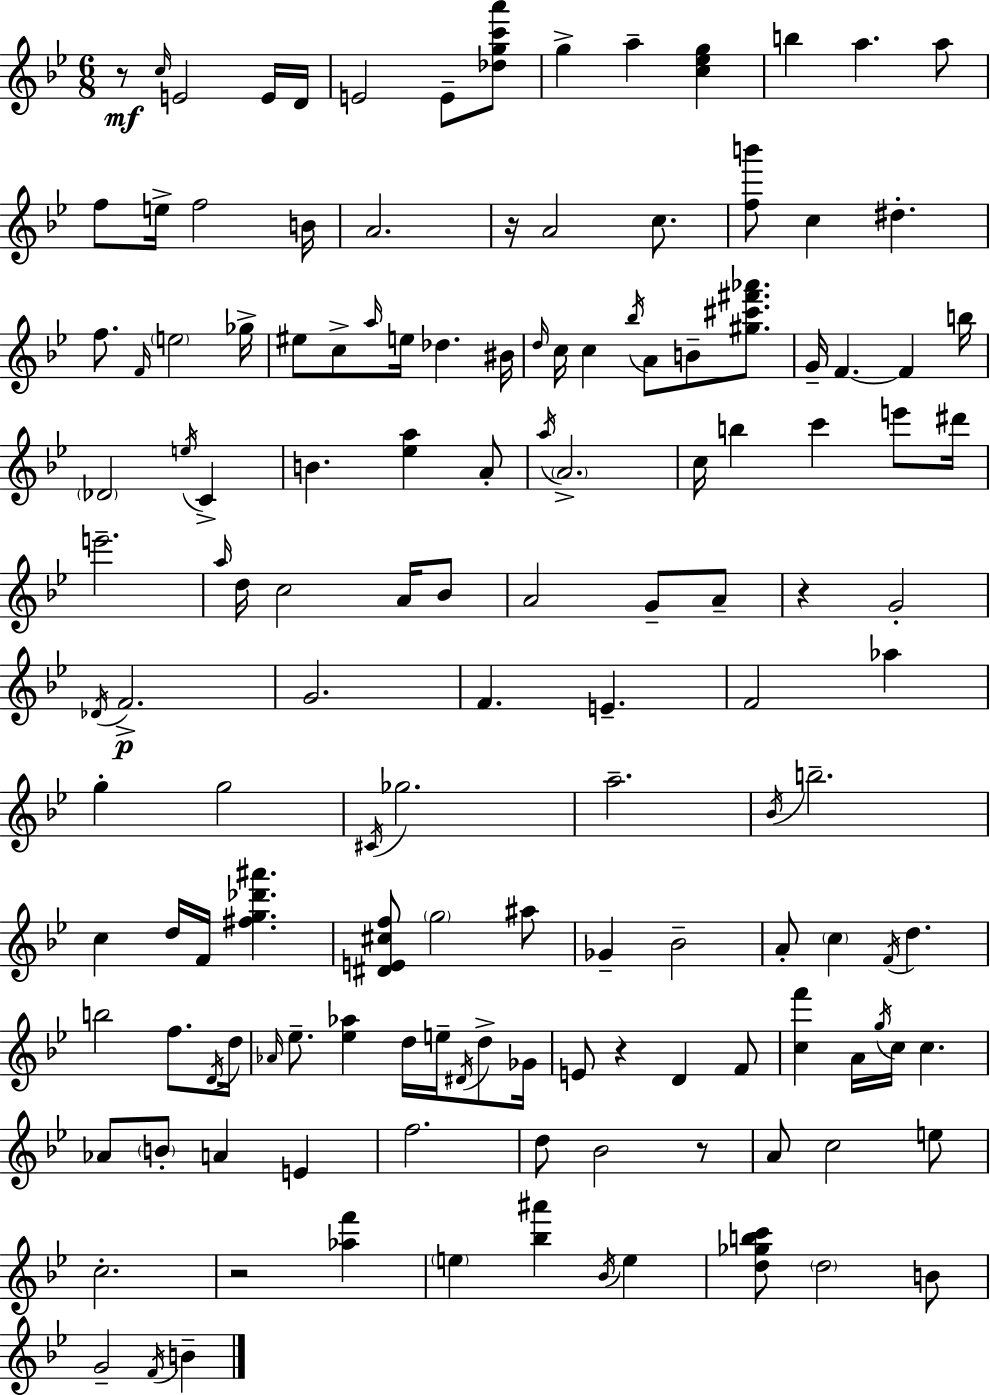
X:1
T:
M:6/8
L:1/8
K:Gm
!mf!z {c/2} =E4 =E/2 D/2 | =E4 !tenuto!=E [_dgc'a'] | !accent!g2 !tenuto!a2 [ceg]2 | =b2 a3 a |
f !accent!=e/2 f4 =B/2 | A6 | z/2 A4 c3/2 | [f=b'] c2 .^d3 |
f3/2 {F/2} =e4 !accent!_g/2 | ^e !accent!c {a/2} =e/2 _d3 ^B/2 | {d/2} c/2 c2 {/b/2} A !tenuto!=B [^g^c'^f'_a']3/2 | !tenuto!G/2 F3- F2 =b/2 |
_D4 {/=e/2} !accent!C2 | =B3 [ea]2 .A | {/a/2} !accent!A6 | c/2 =b2 c'2 =e' ^d'/2 |
!tenuto!=e'6 | {a/2} d/2 c4 A/2 B | A4 !tenuto!G !tenuto!A | z2 .G4 |
{/_D/2} !p!!accent!F6 | G6 | F3 !tenuto!=E3 | F4 _a2 |
.g2 g4 | {/^C/2} _g6 | !tenuto!a6 | {/B/2} !tenuto!=b6 |
c2 d/2 F/2 [^fg_d'^a']3 | [^D=E^cf] g4 ^a | !tenuto!_G2 !tenuto!B4 | .A c2 {/F/2} d3 |
=b4 f3/2 {/D/2} d/2 | {_A/2} !tenuto!e3/2 [e_a]2 d/2 !tenuto!=e/2 {/^D/2} !accent!=d _G/2 | =E z2 D2 F | [cf']2 A/2 {/g/2} c/2 c3 |
_A .=B =A2 =E2 | f6 | d B4 z | A c4 =e |
.c6 | z4 [_af']2 | =e2 [b^a']2 {/B/2} =e2 | [d_g=bc'] d4 =B |
!tenuto!G4 {/F/2} !tenuto!=B2 |]